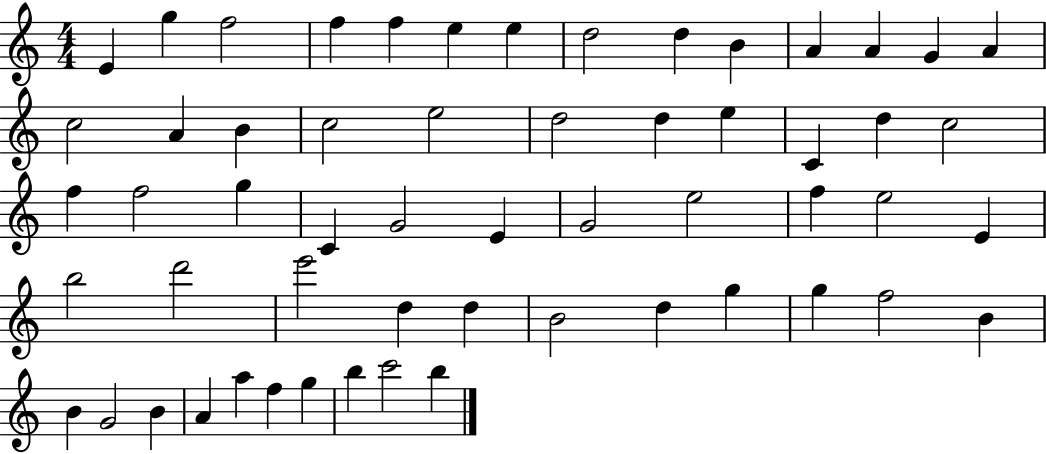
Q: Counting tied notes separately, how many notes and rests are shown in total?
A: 57